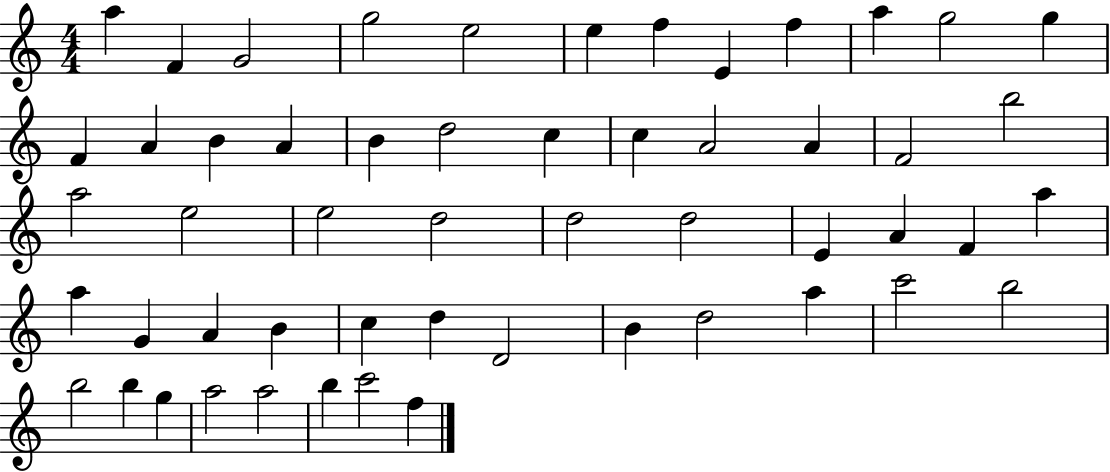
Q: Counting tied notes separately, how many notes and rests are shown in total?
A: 54